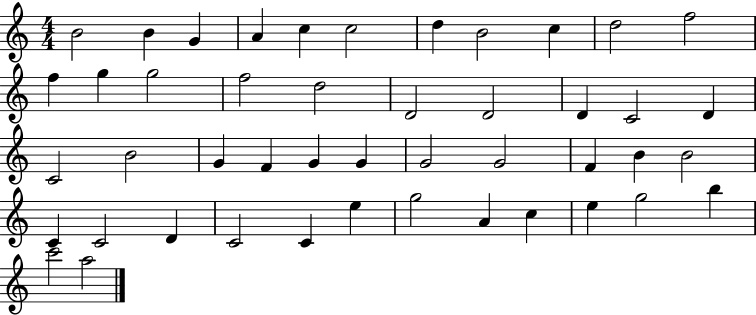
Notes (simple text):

B4/h B4/q G4/q A4/q C5/q C5/h D5/q B4/h C5/q D5/h F5/h F5/q G5/q G5/h F5/h D5/h D4/h D4/h D4/q C4/h D4/q C4/h B4/h G4/q F4/q G4/q G4/q G4/h G4/h F4/q B4/q B4/h C4/q C4/h D4/q C4/h C4/q E5/q G5/h A4/q C5/q E5/q G5/h B5/q C6/h A5/h